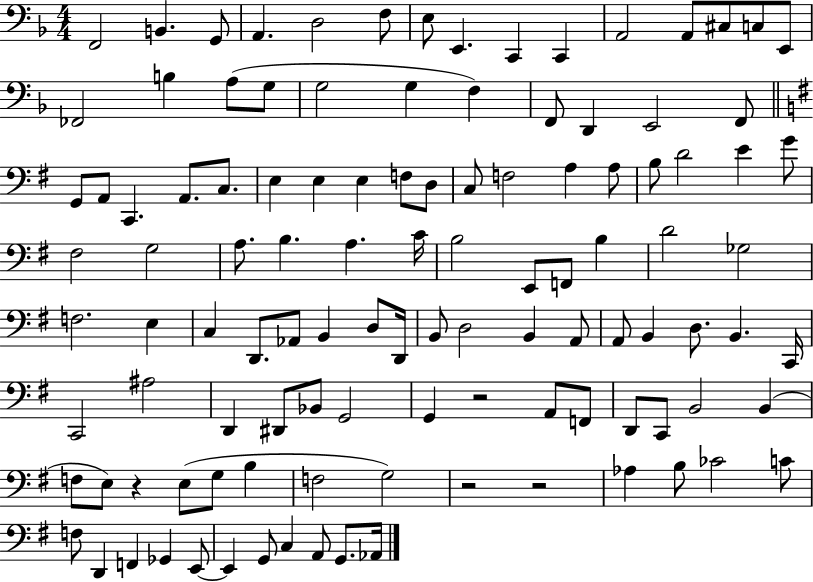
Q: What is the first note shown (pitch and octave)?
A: F2